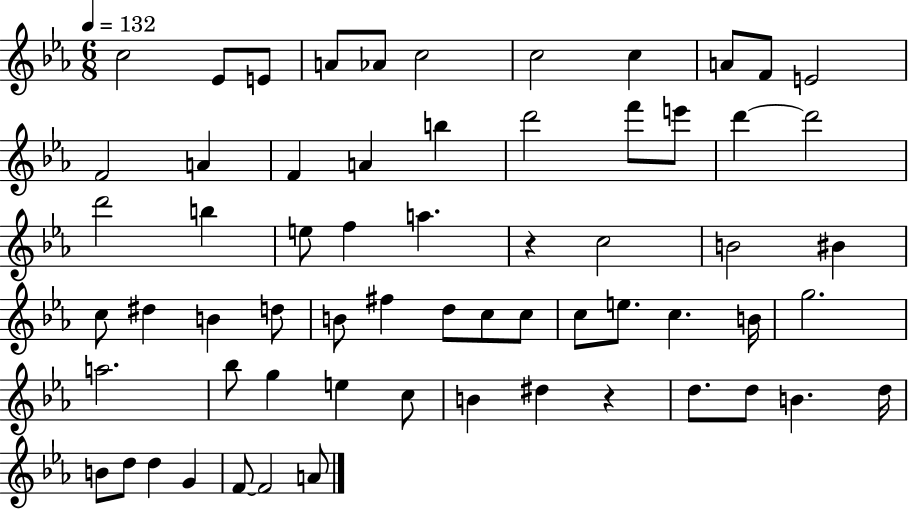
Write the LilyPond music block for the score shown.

{
  \clef treble
  \numericTimeSignature
  \time 6/8
  \key ees \major
  \tempo 4 = 132
  c''2 ees'8 e'8 | a'8 aes'8 c''2 | c''2 c''4 | a'8 f'8 e'2 | \break f'2 a'4 | f'4 a'4 b''4 | d'''2 f'''8 e'''8 | d'''4~ d'''2 | \break d'''2 b''4 | e''8 f''4 a''4. | r4 c''2 | b'2 bis'4 | \break c''8 dis''4 b'4 d''8 | b'8 fis''4 d''8 c''8 c''8 | c''8 e''8. c''4. b'16 | g''2. | \break a''2. | bes''8 g''4 e''4 c''8 | b'4 dis''4 r4 | d''8. d''8 b'4. d''16 | \break b'8 d''8 d''4 g'4 | f'8~ f'2 a'8 | \bar "|."
}